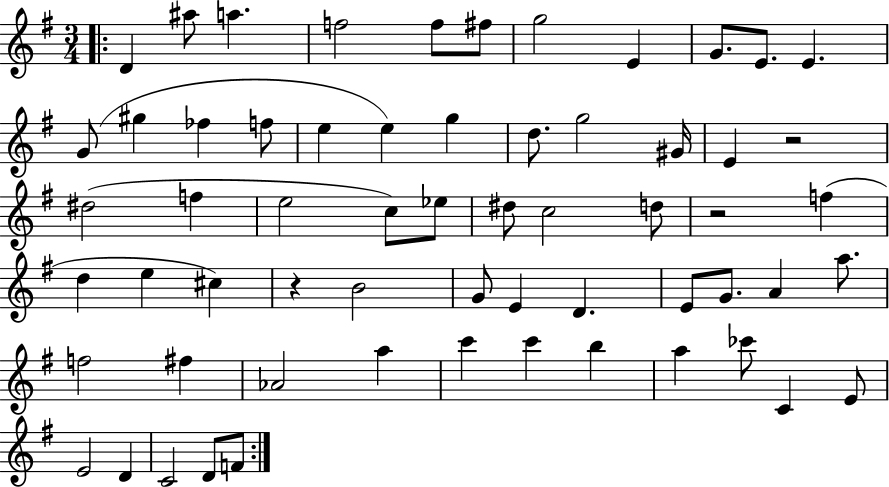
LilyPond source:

{
  \clef treble
  \numericTimeSignature
  \time 3/4
  \key g \major
  \repeat volta 2 { \bar ".|:" d'4 ais''8 a''4. | f''2 f''8 fis''8 | g''2 e'4 | g'8. e'8. e'4. | \break g'8( gis''4 fes''4 f''8 | e''4 e''4) g''4 | d''8. g''2 gis'16 | e'4 r2 | \break dis''2( f''4 | e''2 c''8) ees''8 | dis''8 c''2 d''8 | r2 f''4( | \break d''4 e''4 cis''4) | r4 b'2 | g'8 e'4 d'4. | e'8 g'8. a'4 a''8. | \break f''2 fis''4 | aes'2 a''4 | c'''4 c'''4 b''4 | a''4 ces'''8 c'4 e'8 | \break e'2 d'4 | c'2 d'8 f'8 | }
}